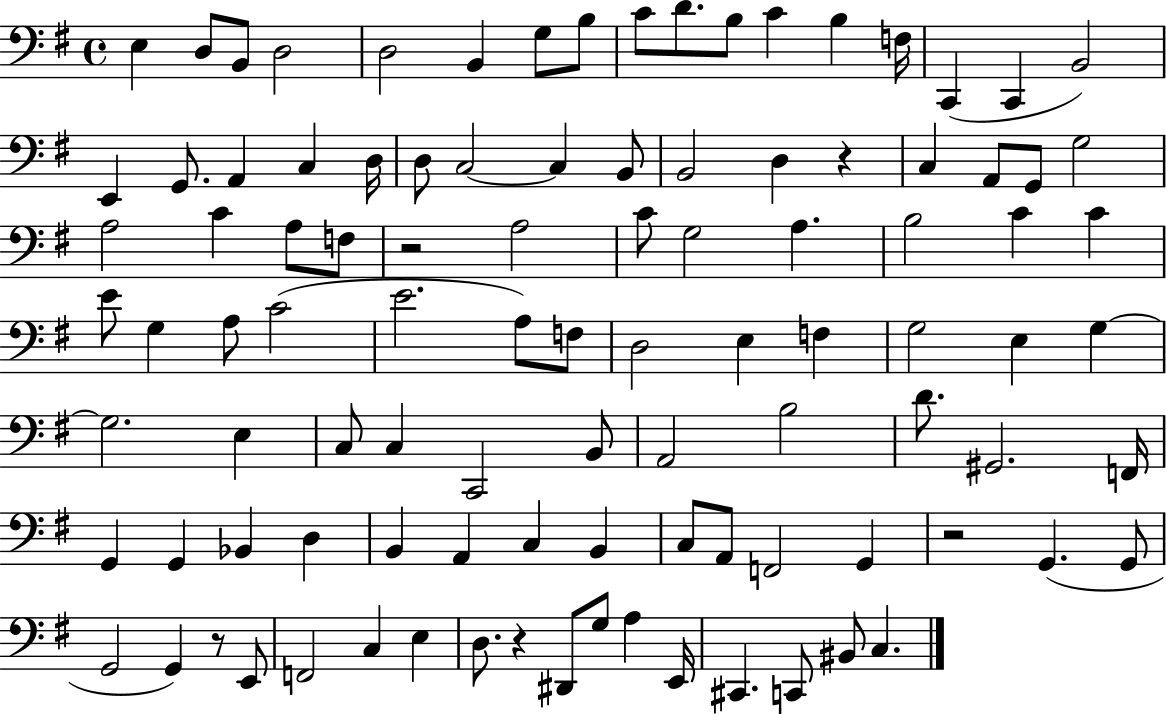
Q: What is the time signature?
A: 4/4